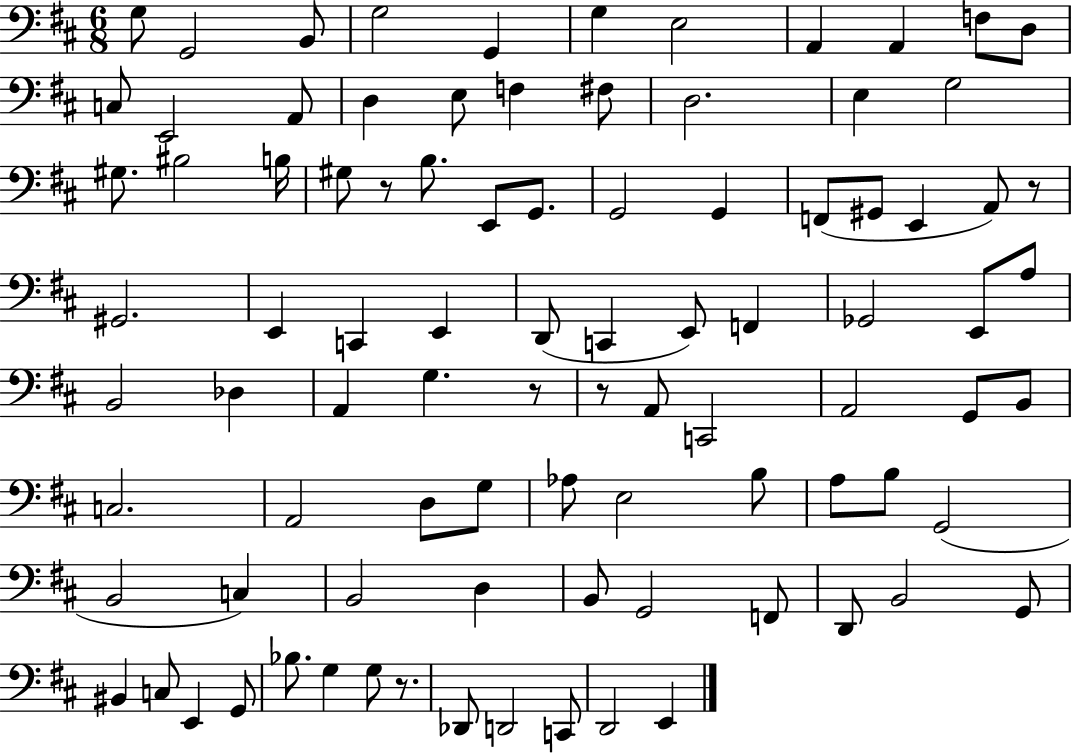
G3/e G2/h B2/e G3/h G2/q G3/q E3/h A2/q A2/q F3/e D3/e C3/e E2/h A2/e D3/q E3/e F3/q F#3/e D3/h. E3/q G3/h G#3/e. B#3/h B3/s G#3/e R/e B3/e. E2/e G2/e. G2/h G2/q F2/e G#2/e E2/q A2/e R/e G#2/h. E2/q C2/q E2/q D2/e C2/q E2/e F2/q Gb2/h E2/e A3/e B2/h Db3/q A2/q G3/q. R/e R/e A2/e C2/h A2/h G2/e B2/e C3/h. A2/h D3/e G3/e Ab3/e E3/h B3/e A3/e B3/e G2/h B2/h C3/q B2/h D3/q B2/e G2/h F2/e D2/e B2/h G2/e B#2/q C3/e E2/q G2/e Bb3/e. G3/q G3/e R/e. Db2/e D2/h C2/e D2/h E2/q